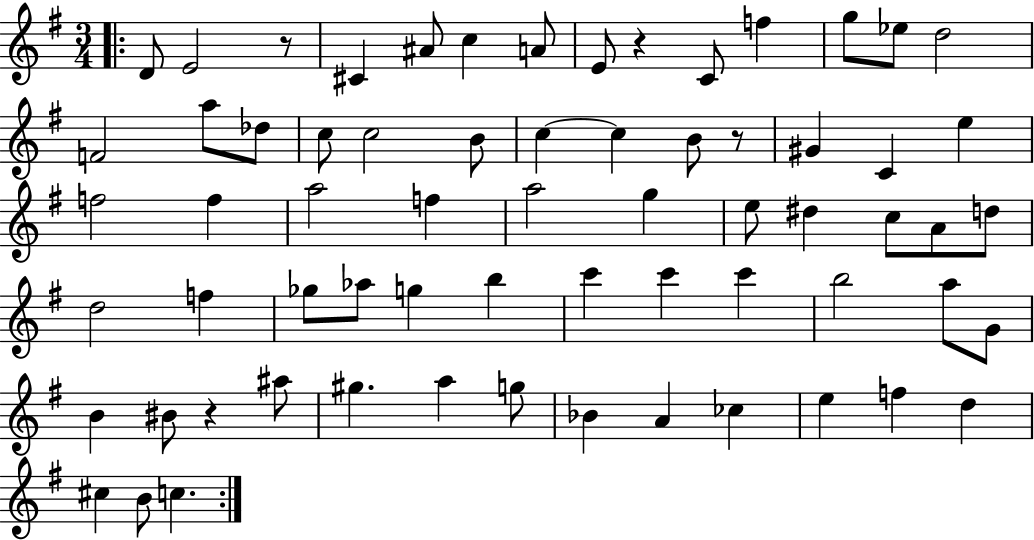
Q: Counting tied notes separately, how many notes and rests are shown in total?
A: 66